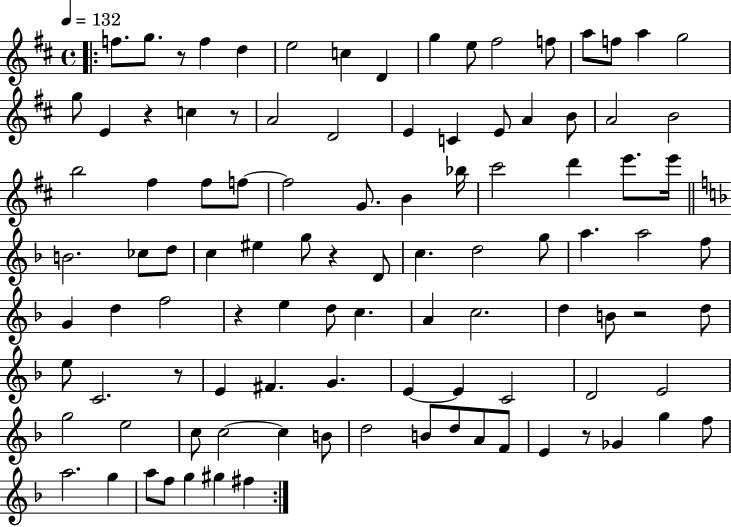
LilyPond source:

{
  \clef treble
  \time 4/4
  \defaultTimeSignature
  \key d \major
  \tempo 4 = 132
  \repeat volta 2 { \bar ".|:" f''8. g''8. r8 f''4 d''4 | e''2 c''4 d'4 | g''4 e''8 fis''2 f''8 | a''8 f''8 a''4 g''2 | \break g''8 e'4 r4 c''4 r8 | a'2 d'2 | e'4 c'4 e'8 a'4 b'8 | a'2 b'2 | \break b''2 fis''4 fis''8 f''8~ | f''2 g'8. b'4 bes''16 | cis'''2 d'''4 e'''8. e'''16 | \bar "||" \break \key f \major b'2. ces''8 d''8 | c''4 eis''4 g''8 r4 d'8 | c''4. d''2 g''8 | a''4. a''2 f''8 | \break g'4 d''4 f''2 | r4 e''4 d''8 c''4. | a'4 c''2. | d''4 b'8 r2 d''8 | \break e''8 c'2. r8 | e'4 fis'4. g'4. | e'4~ e'4 c'2 | d'2 e'2 | \break g''2 e''2 | c''8 c''2~ c''4 b'8 | d''2 b'8 d''8 a'8 f'8 | e'4 r8 ges'4 g''4 f''8 | \break a''2. g''4 | a''8 f''8 g''4 gis''4 fis''4 | }
}